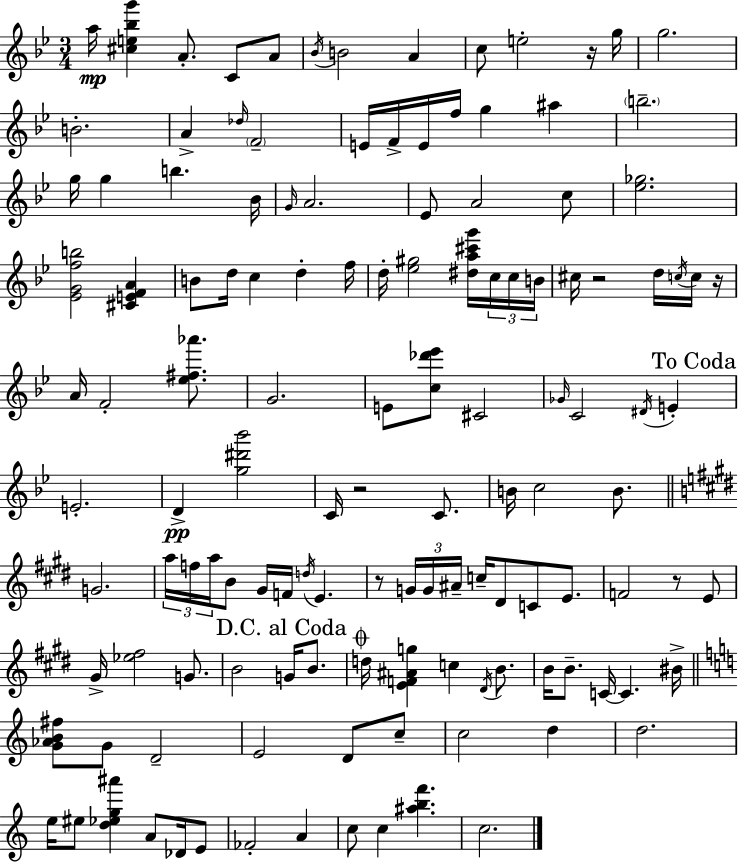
X:1
T:
M:3/4
L:1/8
K:Bb
!mp!a/2 [^c=ebg']2 .A3/2 =C A | {/B/2} =B4 A2 | c .=e4 z/2 g/2 | g6 |
.=B6 | !accent!A2 {_d/2} !tenuto!F4 | =E/2 !accent!F/2 =E/2 f/2 g2 ^a2 | !tenuto!=b6 |
g/2 g2 =b3 _B/2 | {G/2} A6 | E A4 c | [e_g]6 |
[EGf=b]4 [^C=EFA]2 | =B d/2 c2 .d2 f/2 | .d/2 [e^g]4 [^da^c'=g']/2 (3=c/2 =c/2 =B/2 | ^c/2 z4 d/2 {/=c/2} =c/2 z/2 |
A/2 .F4 [e^f_a']3/2 | G6 | =E [c_d'_e'] ^C4 | {_G/2} C4 {/^D/2} .=E2 "^To Coda"|
.=E6 | !pp!!accent!D2 [g^d'b']4 | C/2 z4 C3/2 | =B/2 c4 =B3/2 ||
K:E
=G6 | (3a/2 =f/2 a/2 B G/2 =F/2 {/=d/2} E3 | z (3=G/2 =G/2 !tenuto!^A/2 !tenuto!=c/2 D =C E3/2 | =F4 z E |
!accent!G/2 [_ef]4 =G3/2 | B4 =G/2 B3/2 "^D.C. al Coda"| !coda!=d/2 [E=F^A=g]2 =c2 {/^D/2} B3/2 | B/2 !tenuto!B3/2 =C/2- =C3 !accent!^B/2 ||
K:Am
[G_AB^f] G !tenuto!D4 | E4 D !tenuto!c | c4 d2 | d6 |
e/2 ^e [d_eg^a']2 =A _D/2 =E | ._F4 A2 | c c2 [^abf']3 | c6 |]